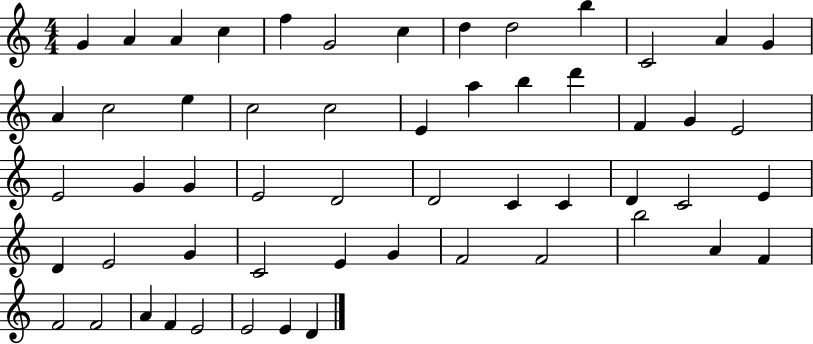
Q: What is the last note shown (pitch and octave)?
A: D4